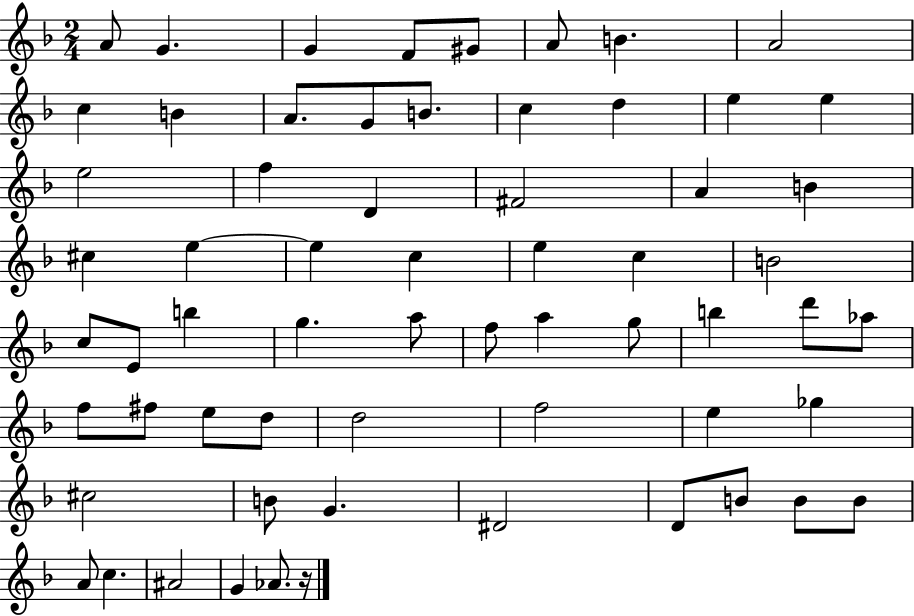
X:1
T:
M:2/4
L:1/8
K:F
A G3 | G2 F ^G | A =B3 | A4 |
c2 =B2 | A3/2 G =B3/2 | c2 d2 | e2 e2 |
e4 | f2 D2 | ^F4 | A2 =B2 |
^c2 e2- | e2 c2 | e2 c2 | =B4 |
c E =b2 | g3 a | f a2 g | =b2 d' _a |
f ^f e d | d4 | f4 | e2 _g2 |
^c4 | =B G3 | ^D4 | D =B =B =B |
A c3 | ^A4 | G2 _A3/2 z/2 |]